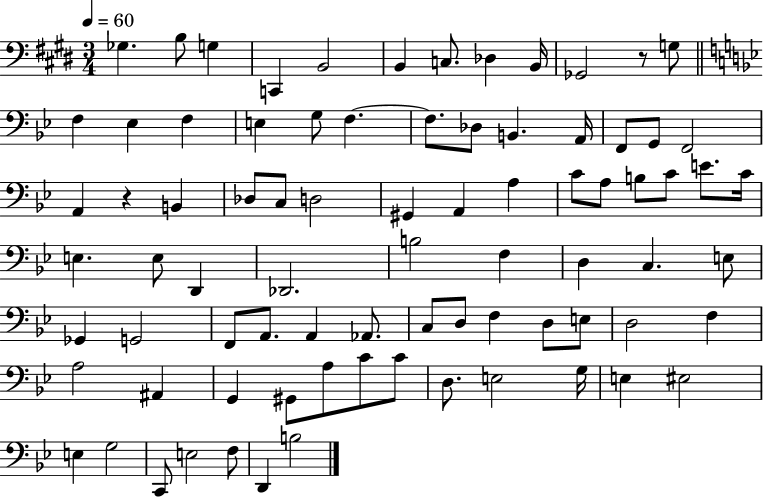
Gb3/q. B3/e G3/q C2/q B2/h B2/q C3/e. Db3/q B2/s Gb2/h R/e G3/e F3/q Eb3/q F3/q E3/q G3/e F3/q. F3/e. Db3/e B2/q. A2/s F2/e G2/e F2/h A2/q R/q B2/q Db3/e C3/e D3/h G#2/q A2/q A3/q C4/e A3/e B3/e C4/e E4/e. C4/s E3/q. E3/e D2/q Db2/h. B3/h F3/q D3/q C3/q. E3/e Gb2/q G2/h F2/e A2/e. A2/q Ab2/e. C3/e D3/e F3/q D3/e E3/e D3/h F3/q A3/h A#2/q G2/q G#2/e A3/e C4/e C4/e D3/e. E3/h G3/s E3/q E#3/h E3/q G3/h C2/e E3/h F3/e D2/q B3/h